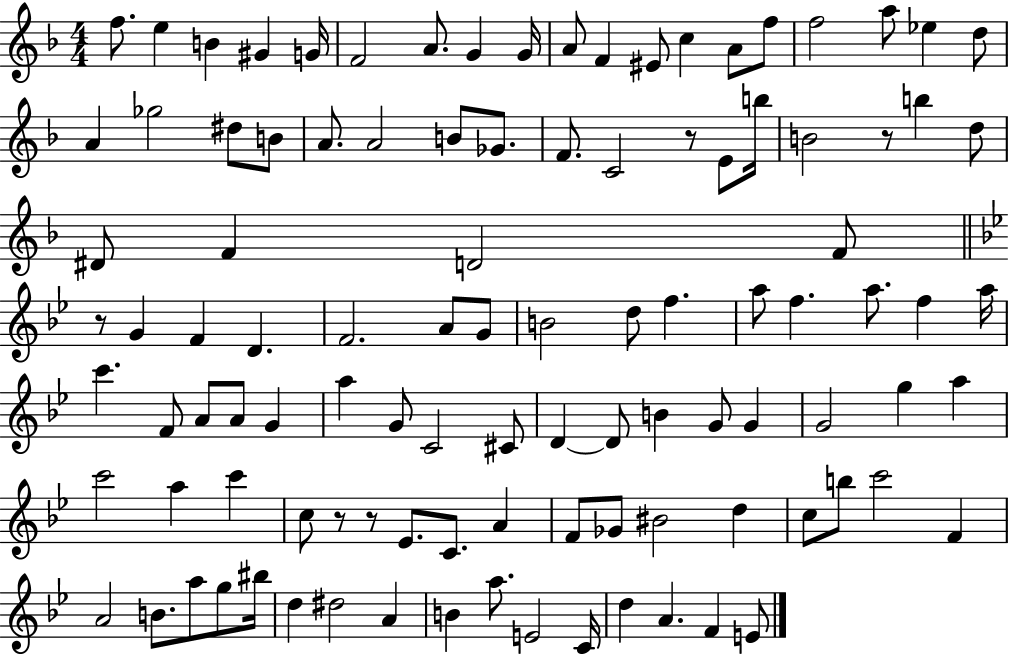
F5/e. E5/q B4/q G#4/q G4/s F4/h A4/e. G4/q G4/s A4/e F4/q E#4/e C5/q A4/e F5/e F5/h A5/e Eb5/q D5/e A4/q Gb5/h D#5/e B4/e A4/e. A4/h B4/e Gb4/e. F4/e. C4/h R/e E4/e B5/s B4/h R/e B5/q D5/e D#4/e F4/q D4/h F4/e R/e G4/q F4/q D4/q. F4/h. A4/e G4/e B4/h D5/e F5/q. A5/e F5/q. A5/e. F5/q A5/s C6/q. F4/e A4/e A4/e G4/q A5/q G4/e C4/h C#4/e D4/q D4/e B4/q G4/e G4/q G4/h G5/q A5/q C6/h A5/q C6/q C5/e R/e R/e Eb4/e. C4/e. A4/q F4/e Gb4/e B#4/h D5/q C5/e B5/e C6/h F4/q A4/h B4/e. A5/e G5/e B#5/s D5/q D#5/h A4/q B4/q A5/e. E4/h C4/s D5/q A4/q. F4/q E4/e